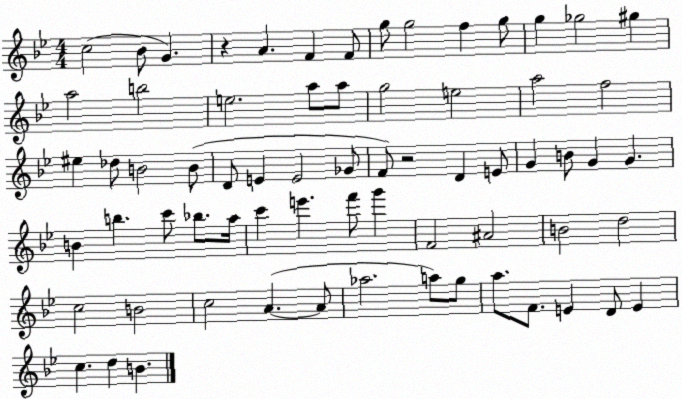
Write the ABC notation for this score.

X:1
T:
M:4/4
L:1/8
K:Bb
(c4 B G3) | z2 A3 F2 F | g g4 f2 g | g2 _g4 ^g2 |
a4 =b4 | =e6 a a | g4 =e4 | a4 f4 |
^e2 _d =B4 (=B | D =E2 =E4 _G | F) z4 D2 =E | G2 =B G2 G3 |
=B2 =b3 c' _b3/2 a/2 | c'2 =e'3 f' g'2 | F4 ^A4 | =B4 d4 |
c4 =B4 | c4 (A3- A | _a6 =a) g | a3/2 F3/2 =E2 D =E2 |
c3 d2 =B3 |]